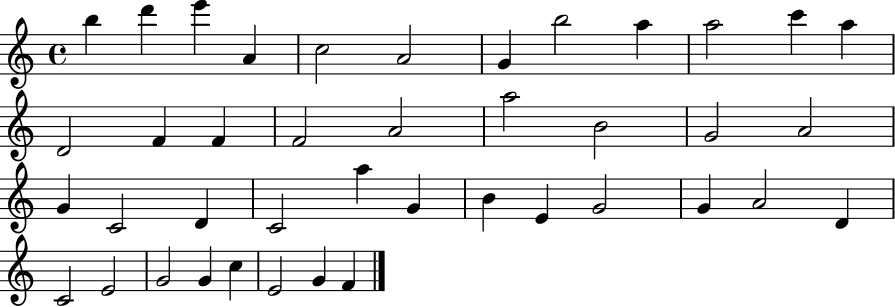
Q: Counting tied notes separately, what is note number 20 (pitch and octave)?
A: G4